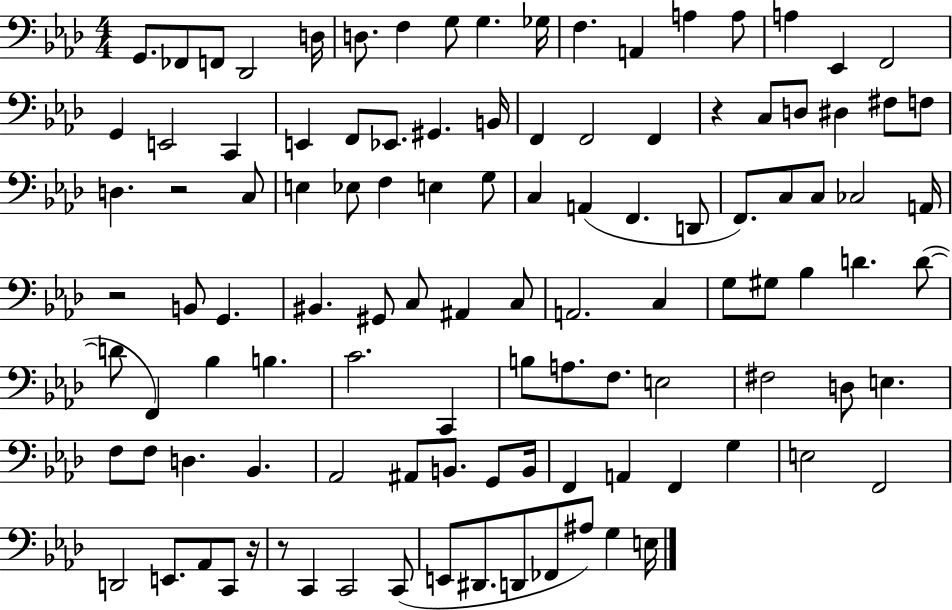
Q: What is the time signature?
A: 4/4